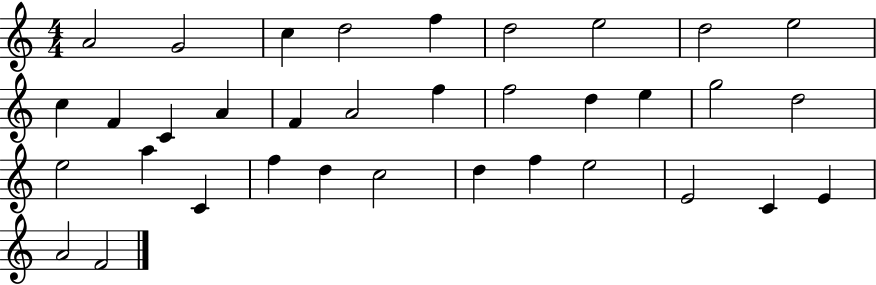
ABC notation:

X:1
T:
M:4/4
L:1/8
K:C
A4 G4 | c2 d4 f2 | d4 e4 | d4 e4 |
c2 F2 C2 A2 | F2 A4 f2 | f4 d2 e2 | g4 d4 |
e4 a2 C2 | f2 d2 c4 | d2 f2 e4 | E4 C2 E2 |
A4 F4 |]